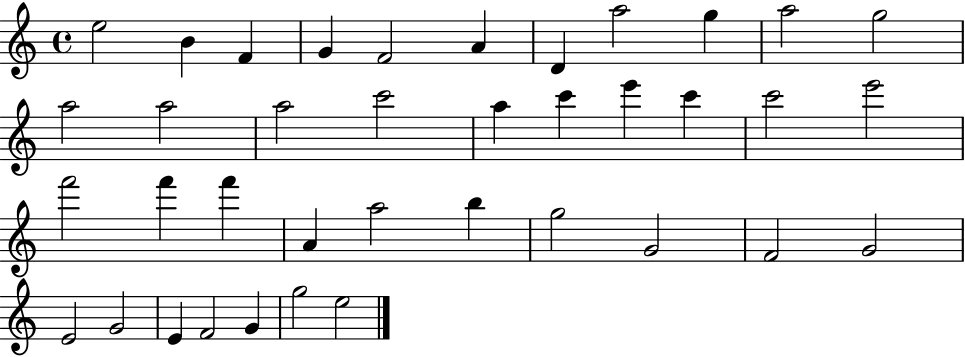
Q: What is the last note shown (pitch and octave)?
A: E5